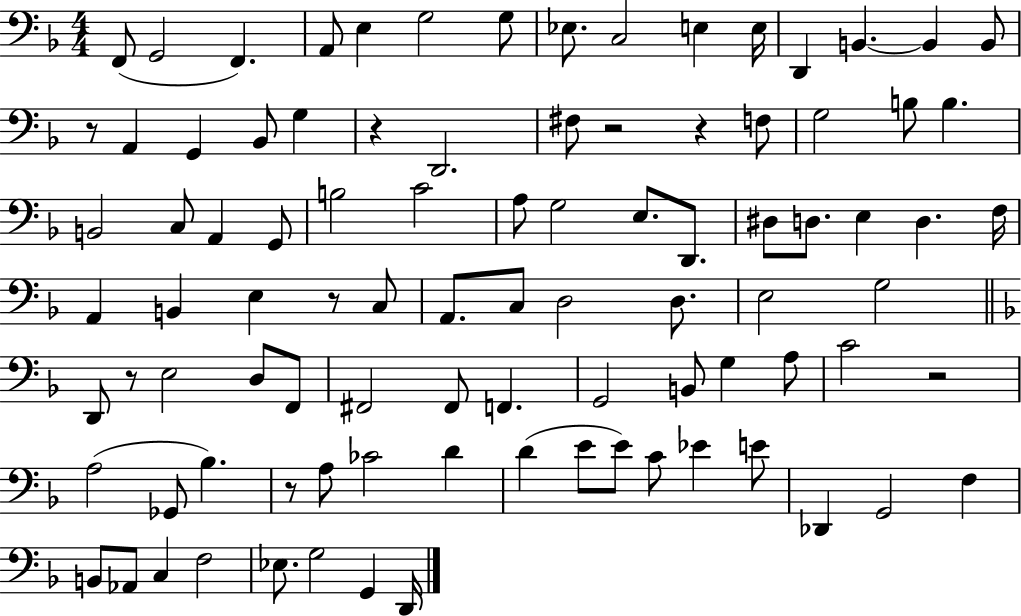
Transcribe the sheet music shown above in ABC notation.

X:1
T:
M:4/4
L:1/8
K:F clef=bass
(F,, G,,4 F,,3) | A,, E,2 G,4 G, | _E,3/2 C,4 =E,2 =E,/2 | D,,2 =B,,3- =B,,2 =B,, |
z A,,2 G,,2 B,, G,2 | z2 D,,6 | ^F, z4 z2 =F, | G,4 =B, =B,3 |
=B,,4 C, A,,2 G,, | =B,4 C4 | A, G,4 E,3/2 D,,3/2 | ^D, =D,3/2 E,2 =D,3 F,/2 |
A,,2 =B,,2 E,2 z C, | A,,3/2 C, D,4 D,3/2 | E,4 G,4 ||
K:F clef=bass
D,, z E,4 D, F,, | ^F,,4 ^F,, =F,,3 | G,,4 =B,, G,2 A, | C4 z4 |
(A,4 _G,, B,3) | z A, _C4 D2 | (D2 E E) C _E2 =E | _D,,2 G,,4 F,2 |
=B,, _A,, C,2 F,4 | _E,3/2 G,4 G,,2 D,,/2 |]